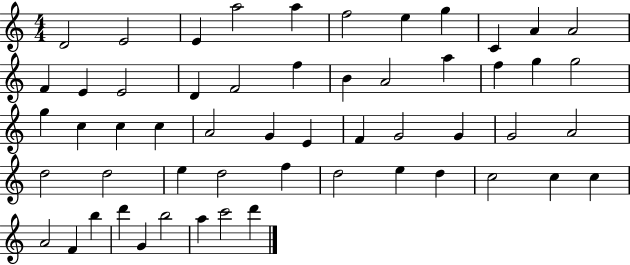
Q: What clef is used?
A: treble